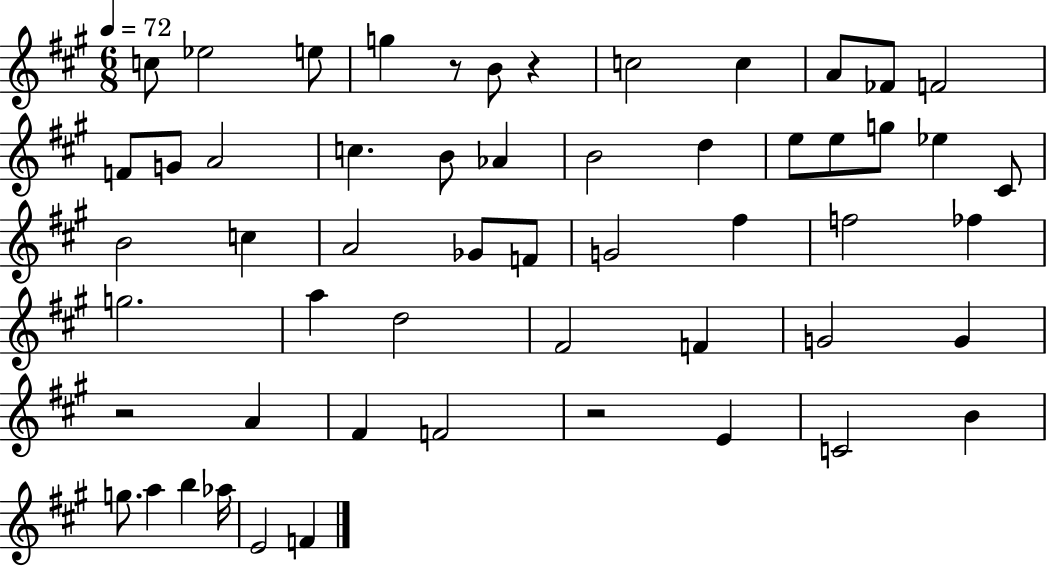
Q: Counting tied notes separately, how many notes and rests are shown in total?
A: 55